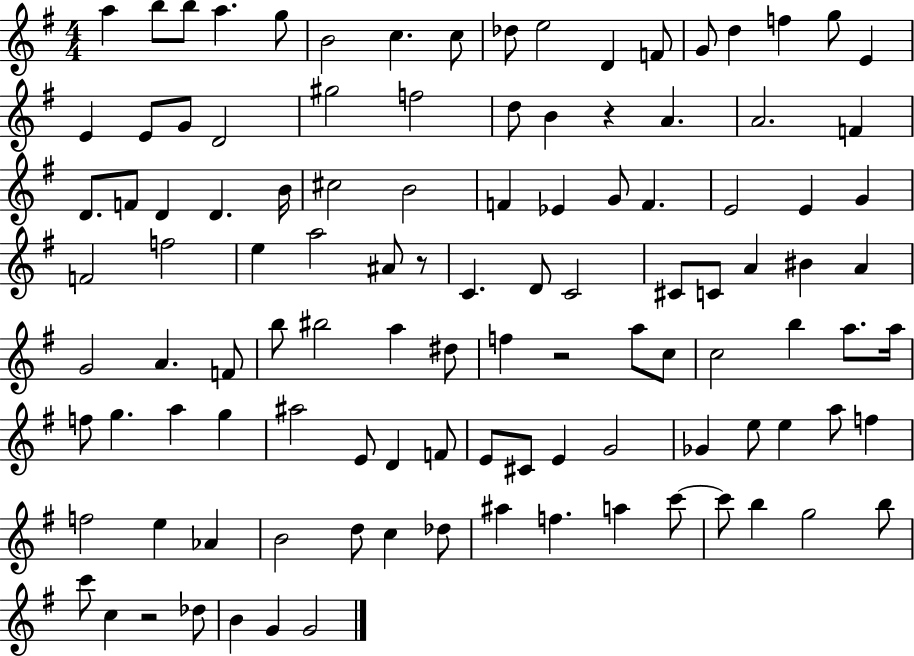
{
  \clef treble
  \numericTimeSignature
  \time 4/4
  \key g \major
  a''4 b''8 b''8 a''4. g''8 | b'2 c''4. c''8 | des''8 e''2 d'4 f'8 | g'8 d''4 f''4 g''8 e'4 | \break e'4 e'8 g'8 d'2 | gis''2 f''2 | d''8 b'4 r4 a'4. | a'2. f'4 | \break d'8. f'8 d'4 d'4. b'16 | cis''2 b'2 | f'4 ees'4 g'8 f'4. | e'2 e'4 g'4 | \break f'2 f''2 | e''4 a''2 ais'8 r8 | c'4. d'8 c'2 | cis'8 c'8 a'4 bis'4 a'4 | \break g'2 a'4. f'8 | b''8 bis''2 a''4 dis''8 | f''4 r2 a''8 c''8 | c''2 b''4 a''8. a''16 | \break f''8 g''4. a''4 g''4 | ais''2 e'8 d'4 f'8 | e'8 cis'8 e'4 g'2 | ges'4 e''8 e''4 a''8 f''4 | \break f''2 e''4 aes'4 | b'2 d''8 c''4 des''8 | ais''4 f''4. a''4 c'''8~ | c'''8 b''4 g''2 b''8 | \break c'''8 c''4 r2 des''8 | b'4 g'4 g'2 | \bar "|."
}